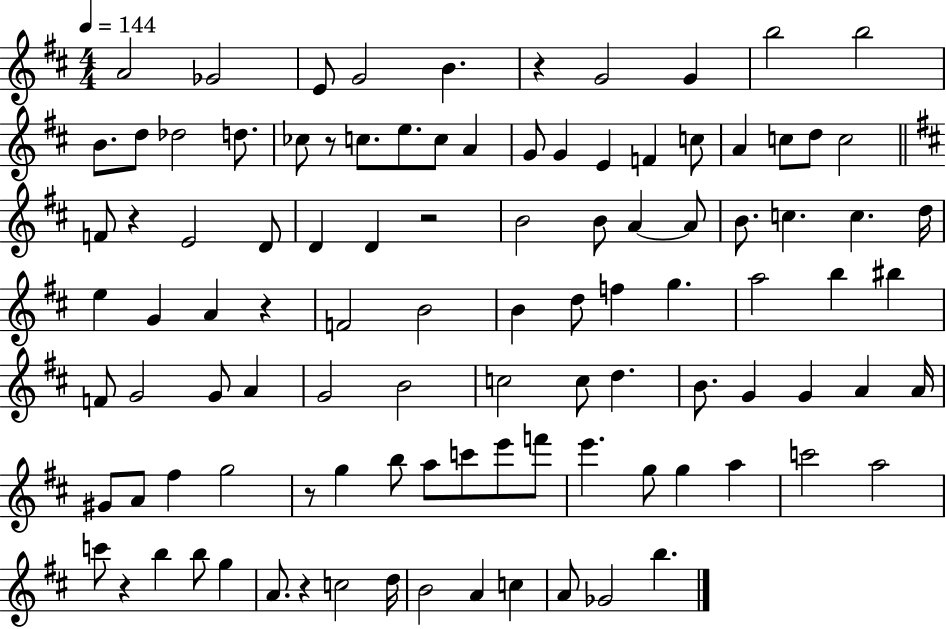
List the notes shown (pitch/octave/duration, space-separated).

A4/h Gb4/h E4/e G4/h B4/q. R/q G4/h G4/q B5/h B5/h B4/e. D5/e Db5/h D5/e. Cb5/e R/e C5/e. E5/e. C5/e A4/q G4/e G4/q E4/q F4/q C5/e A4/q C5/e D5/e C5/h F4/e R/q E4/h D4/e D4/q D4/q R/h B4/h B4/e A4/q A4/e B4/e. C5/q. C5/q. D5/s E5/q G4/q A4/q R/q F4/h B4/h B4/q D5/e F5/q G5/q. A5/h B5/q B#5/q F4/e G4/h G4/e A4/q G4/h B4/h C5/h C5/e D5/q. B4/e. G4/q G4/q A4/q A4/s G#4/e A4/e F#5/q G5/h R/e G5/q B5/e A5/e C6/e E6/e F6/e E6/q. G5/e G5/q A5/q C6/h A5/h C6/e R/q B5/q B5/e G5/q A4/e. R/q C5/h D5/s B4/h A4/q C5/q A4/e Gb4/h B5/q.